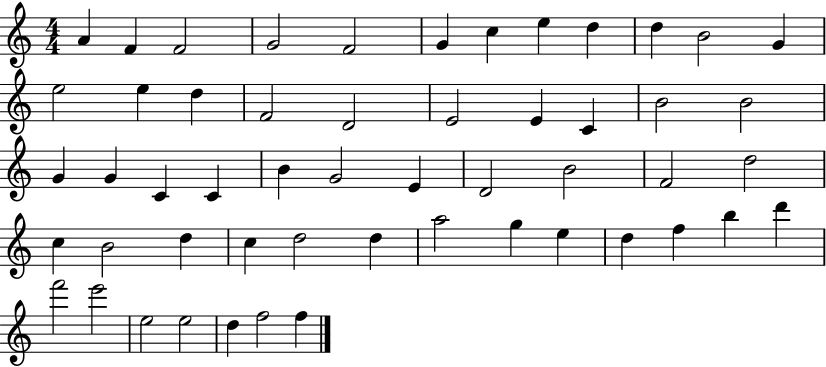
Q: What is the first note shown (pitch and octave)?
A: A4